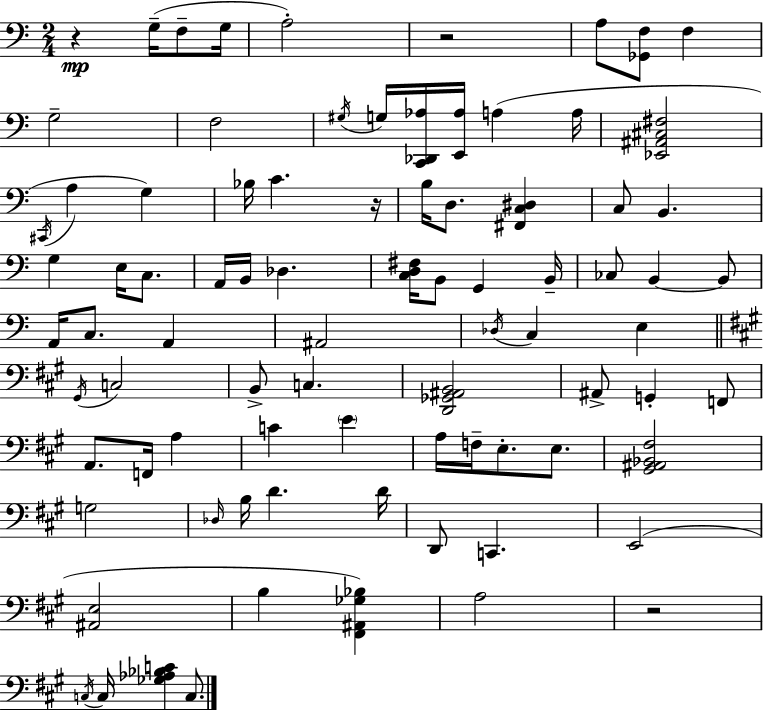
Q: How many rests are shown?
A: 4